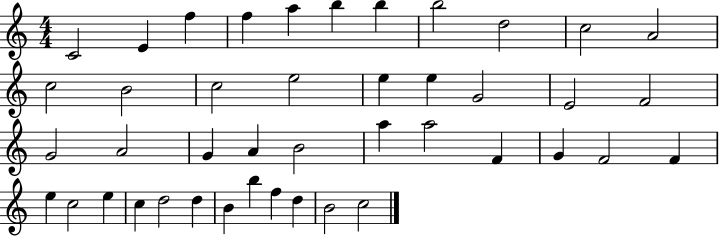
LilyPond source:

{
  \clef treble
  \numericTimeSignature
  \time 4/4
  \key c \major
  c'2 e'4 f''4 | f''4 a''4 b''4 b''4 | b''2 d''2 | c''2 a'2 | \break c''2 b'2 | c''2 e''2 | e''4 e''4 g'2 | e'2 f'2 | \break g'2 a'2 | g'4 a'4 b'2 | a''4 a''2 f'4 | g'4 f'2 f'4 | \break e''4 c''2 e''4 | c''4 d''2 d''4 | b'4 b''4 f''4 d''4 | b'2 c''2 | \break \bar "|."
}